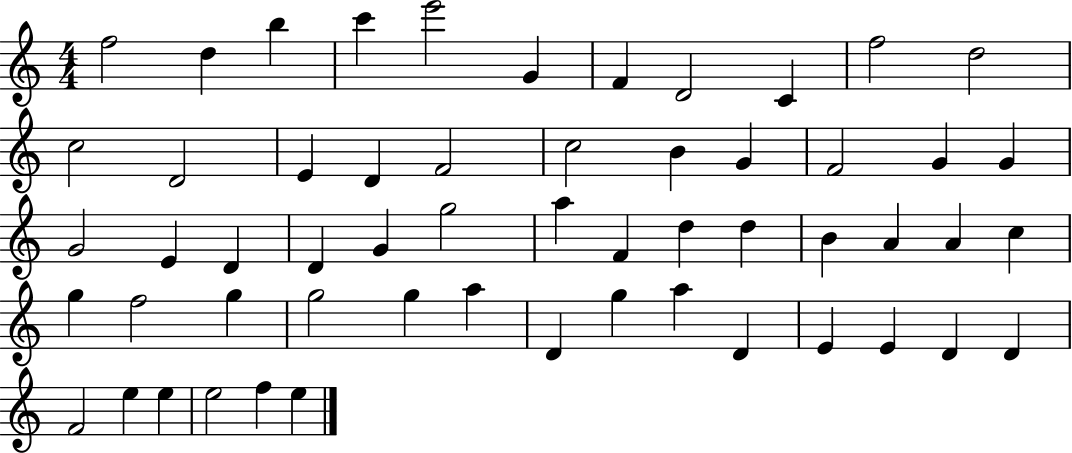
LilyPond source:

{
  \clef treble
  \numericTimeSignature
  \time 4/4
  \key c \major
  f''2 d''4 b''4 | c'''4 e'''2 g'4 | f'4 d'2 c'4 | f''2 d''2 | \break c''2 d'2 | e'4 d'4 f'2 | c''2 b'4 g'4 | f'2 g'4 g'4 | \break g'2 e'4 d'4 | d'4 g'4 g''2 | a''4 f'4 d''4 d''4 | b'4 a'4 a'4 c''4 | \break g''4 f''2 g''4 | g''2 g''4 a''4 | d'4 g''4 a''4 d'4 | e'4 e'4 d'4 d'4 | \break f'2 e''4 e''4 | e''2 f''4 e''4 | \bar "|."
}